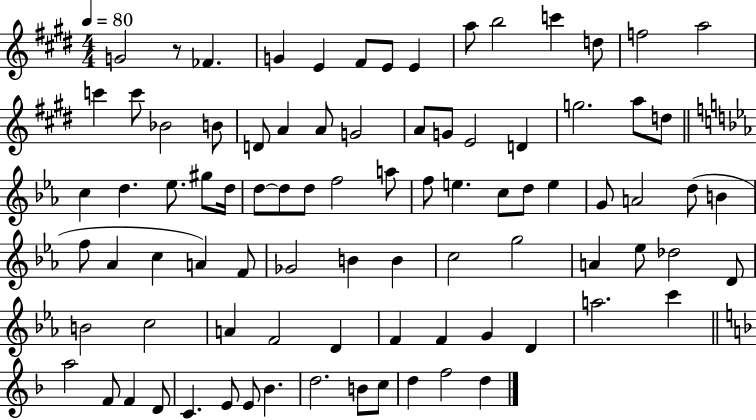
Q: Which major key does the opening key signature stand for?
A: E major